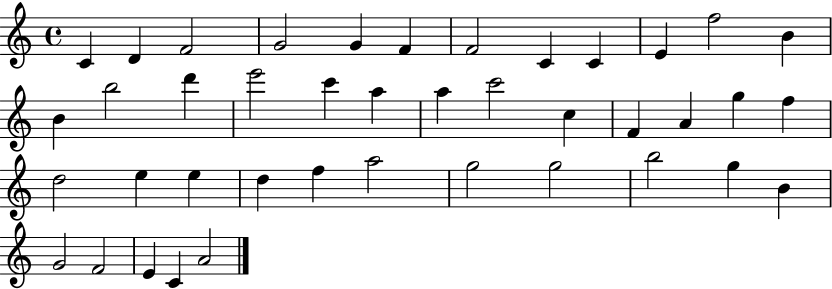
X:1
T:
M:C
L:1/8
K:C
C2 D2 F4 | G4 G2 F2 | F4 C2 C2 | E2 f4 B2 |
B2 b4 d'2 | e'4 c'2 a2 | a2 c'4 c2 | F2 A2 g2 f2 |
d4 e2 e2 | d2 f2 a4 | g4 g4 | b4 g2 B2 |
G4 F4 | E2 C2 A4 |]